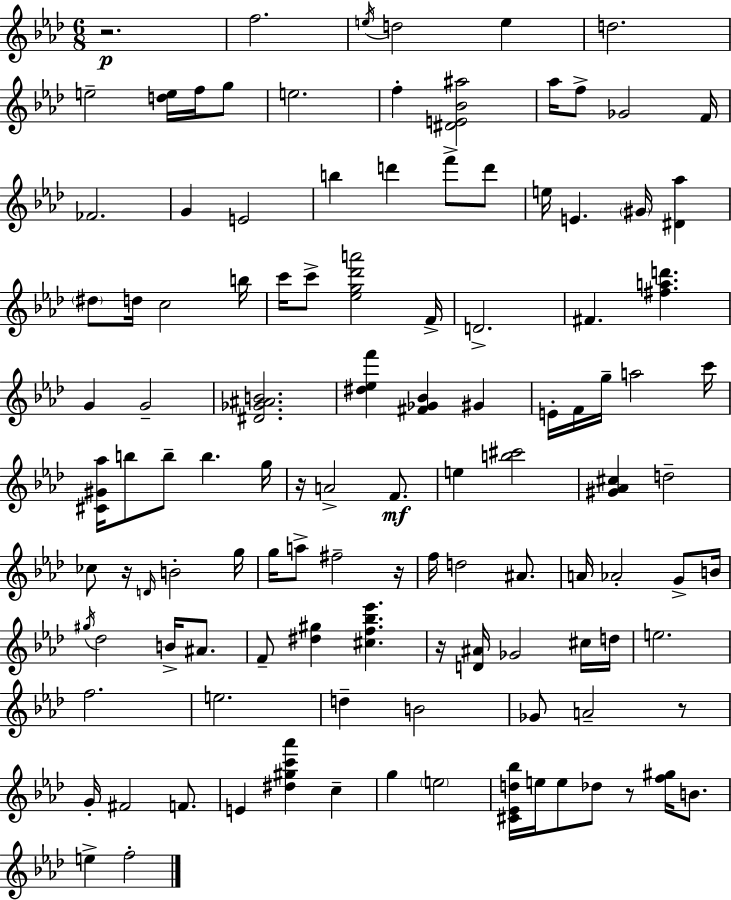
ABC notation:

X:1
T:
M:6/8
L:1/8
K:Ab
!p!z6 | f6 | {/=e/2} =d4 =e2 | =d6 |
!tenuto!=e4 [=d=e]/2 f/2 g | =e6 | .f2 [^D=EB^a]4 | a/2 !accent!f _G4 F/2 |
_F6 | G2 =E4 | =b2 =d'2 !accent!f' =d' | =e/2 =E3 ^G/2 [^Da]2 |
^d =d/2 c4 =b/2 | c'/2 !accent!c' [egd'=a']4 !accent!F/2 | !accent!=D6 | ^F3 [^f=a=d']3 |
G2 !tenuto!G4 | [^D_G^A=B]6 | [^def']2 [^F_GB]2 ^G2 | .=E/2 F/2 !tenuto!g/2 =a4 c'/2 |
[^C^Ga]/2 =b !tenuto!=b =b3 =g/2 | z/2 !accent!=A4 !mf!F3/2 | =e2 [=b^c']4 | [^GA^c]2 !tenuto!=d4 |
_c z/2 {=D/2} .=B4 g/2 | g/2 !accent!=a !tenuto!^f4 z/2 | f/2 =d4 ^A3/2 | =A/2 ._A4 !accent!G =B/2 |
{/^g/2} d4 !accent!=B/2 ^A3/2 | !tenuto!F [^d^g]2 [^cfbe']3 | z/2 [=D^A]/2 _G4 ^c/2 =d/2 | =e6 |
f6 | =e6 | !tenuto!=d2 =B4 | _G !tenuto!=A4 z |
.G/2 ^F4 =F3/2 | =E2 [^d^gc'a']2 !tenuto!c2 | g2 =e4 | [^CE=db]/2 =e/2 =e _d z [f^g]/2 =B3/2 |
!accent!=e2 .f4 |]